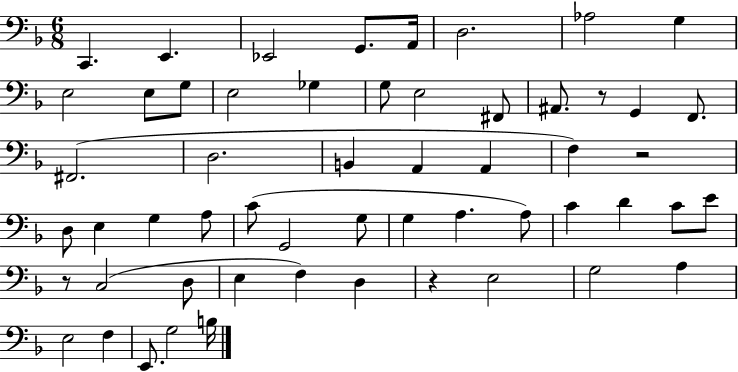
C2/q. E2/q. Eb2/h G2/e. A2/s D3/h. Ab3/h G3/q E3/h E3/e G3/e E3/h Gb3/q G3/e E3/h F#2/e A#2/e. R/e G2/q F2/e. F#2/h. D3/h. B2/q A2/q A2/q F3/q R/h D3/e E3/q G3/q A3/e C4/e G2/h G3/e G3/q A3/q. A3/e C4/q D4/q C4/e E4/e R/e C3/h D3/e E3/q F3/q D3/q R/q E3/h G3/h A3/q E3/h F3/q E2/e. G3/h B3/s